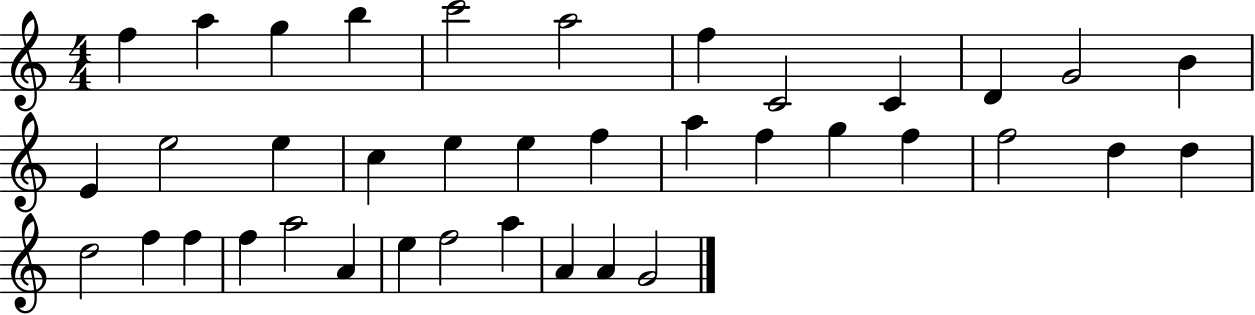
X:1
T:
M:4/4
L:1/8
K:C
f2 a2 g2 b2 | c'4 a4 | f2 C4 C2 | D2 G4 B2 |
E2 e4 e2 | c2 e2 e2 f2 | a2 f2 g2 f2 | f4 d2 d2 |
d4 f2 f2 | f2 a4 A2 | e2 f4 a2 | A2 A2 G4 |]